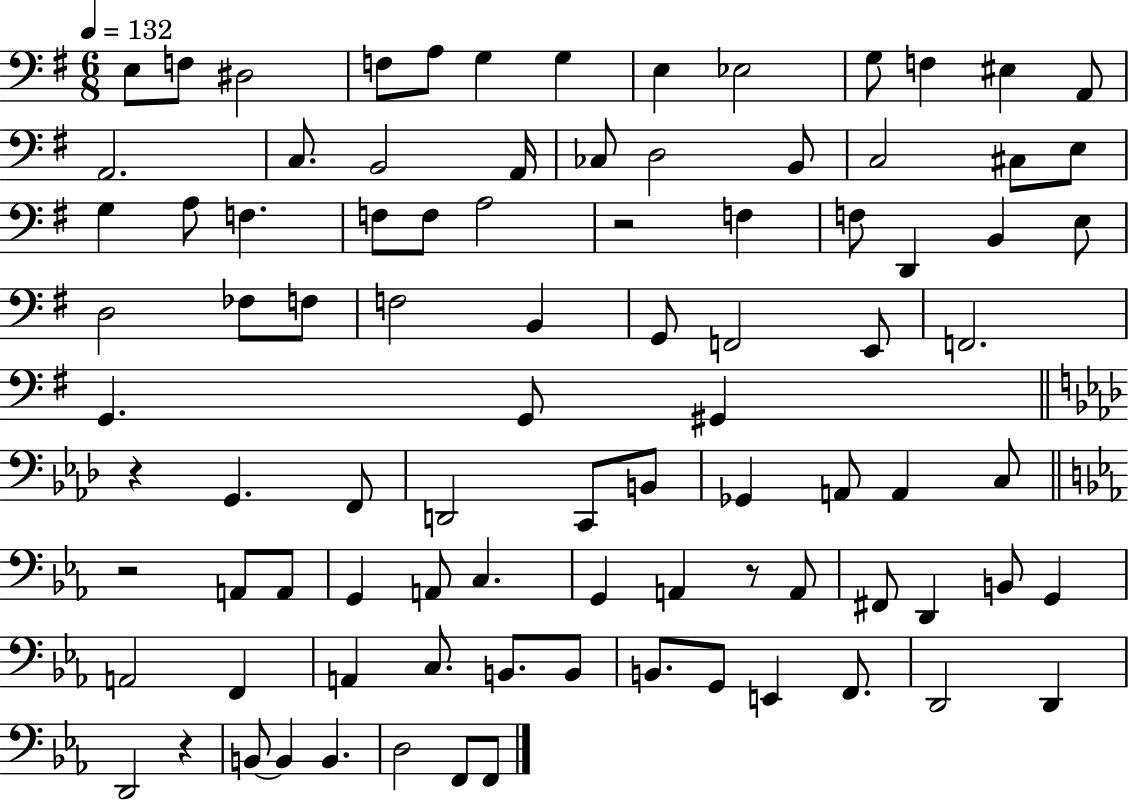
E3/e F3/e D#3/h F3/e A3/e G3/q G3/q E3/q Eb3/h G3/e F3/q E#3/q A2/e A2/h. C3/e. B2/h A2/s Cb3/e D3/h B2/e C3/h C#3/e E3/e G3/q A3/e F3/q. F3/e F3/e A3/h R/h F3/q F3/e D2/q B2/q E3/e D3/h Fb3/e F3/e F3/h B2/q G2/e F2/h E2/e F2/h. G2/q. G2/e G#2/q R/q G2/q. F2/e D2/h C2/e B2/e Gb2/q A2/e A2/q C3/e R/h A2/e A2/e G2/q A2/e C3/q. G2/q A2/q R/e A2/e F#2/e D2/q B2/e G2/q A2/h F2/q A2/q C3/e. B2/e. B2/e B2/e. G2/e E2/q F2/e. D2/h D2/q D2/h R/q B2/e B2/q B2/q. D3/h F2/e F2/e